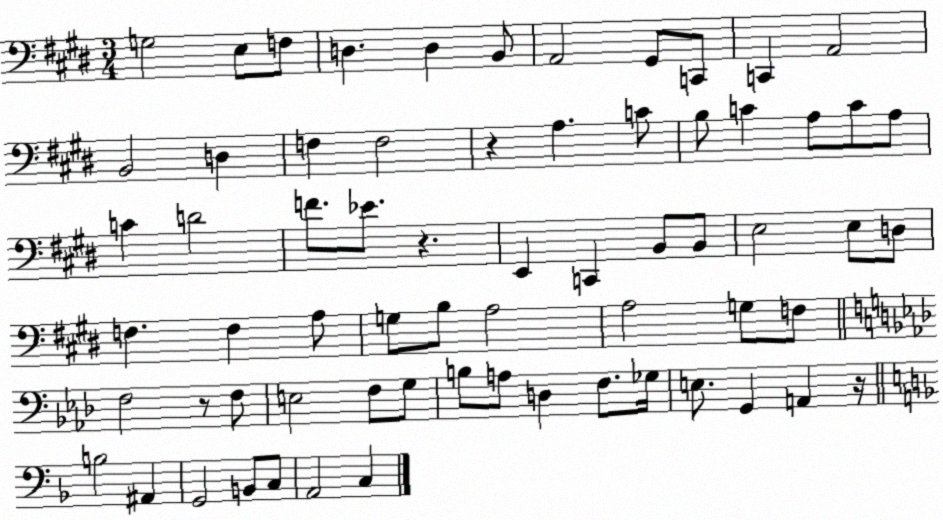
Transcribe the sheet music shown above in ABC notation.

X:1
T:
M:3/4
L:1/8
K:E clef=bass
=G,4 E, =F, | =D,3 =D,2 B,, | A,,4 G,, =C,, | =C,,2 A,,4 |
B,,4 =D,2 | =F,2 =F,4 | z2 A,3 =C | B, =C2 A, =C A, |
=C2 =D4 | =F3/2 _E3/2 z3 | E,,2 =C,,2 B,, B,, | E,4 E, =D, |
=F,3 =F,2 A, | =G, B, A,4 | A,4 =G, =F, ||
K:Ab clef=bass
F,4 z F, | =E,4 F, G, | =B, =A, =D,2 F,3/2 _G,/2 | =E,3/2 G,,2 =A,,2 z/2 ||
K:F clef=bass
=B,4 ^A,,2 | G,,4 =B,, C, | A,,4 C,2 |]